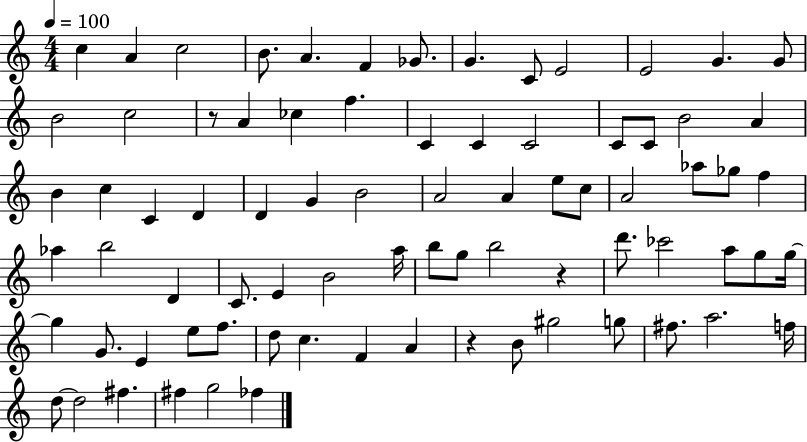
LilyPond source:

{
  \clef treble
  \numericTimeSignature
  \time 4/4
  \key c \major
  \tempo 4 = 100
  c''4 a'4 c''2 | b'8. a'4. f'4 ges'8. | g'4. c'8 e'2 | e'2 g'4. g'8 | \break b'2 c''2 | r8 a'4 ces''4 f''4. | c'4 c'4 c'2 | c'8 c'8 b'2 a'4 | \break b'4 c''4 c'4 d'4 | d'4 g'4 b'2 | a'2 a'4 e''8 c''8 | a'2 aes''8 ges''8 f''4 | \break aes''4 b''2 d'4 | c'8. e'4 b'2 a''16 | b''8 g''8 b''2 r4 | d'''8. ces'''2 a''8 g''8 g''16~ | \break g''4 g'8. e'4 e''8 f''8. | d''8 c''4. f'4 a'4 | r4 b'8 gis''2 g''8 | fis''8. a''2. f''16 | \break d''8~ d''2 fis''4. | fis''4 g''2 fes''4 | \bar "|."
}